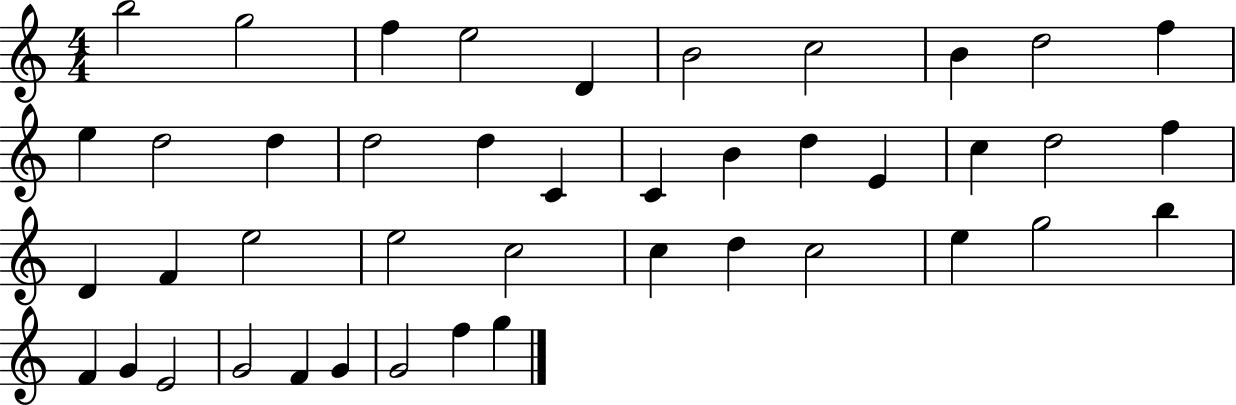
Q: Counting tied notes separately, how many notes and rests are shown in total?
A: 43